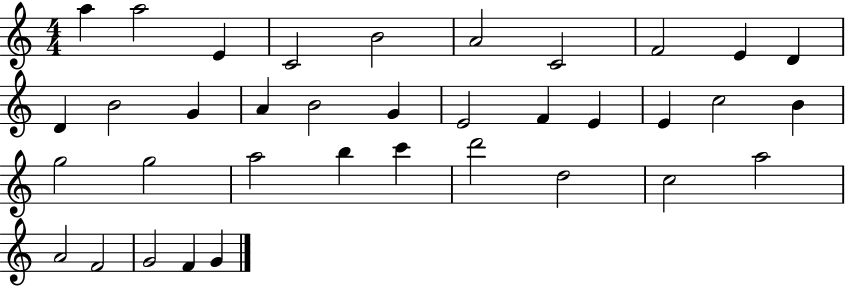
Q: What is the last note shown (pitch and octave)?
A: G4